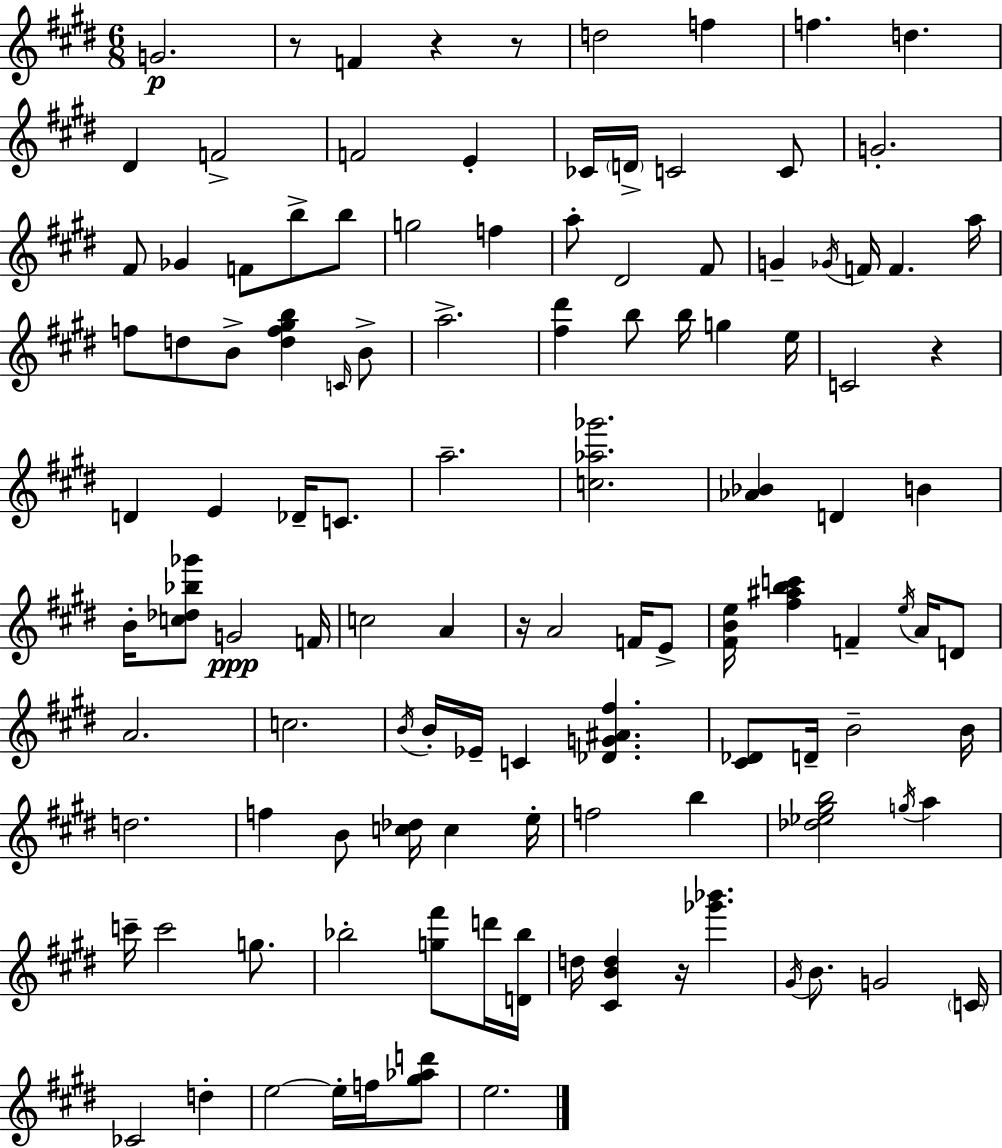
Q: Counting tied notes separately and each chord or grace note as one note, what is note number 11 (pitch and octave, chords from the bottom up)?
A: Cb4